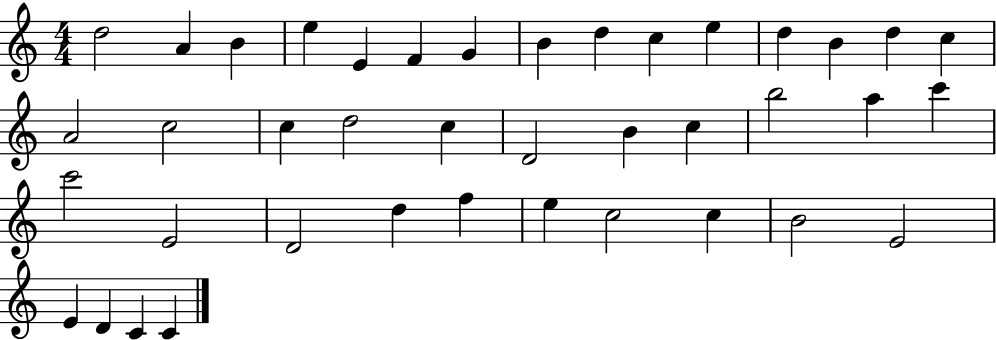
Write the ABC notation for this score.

X:1
T:
M:4/4
L:1/8
K:C
d4 A2 B2 | e2 E2 F2 G2 | B2 d2 c2 e2 | d2 B2 d2 c2 |
A4 c4 | c2 d4 c2 | D4 B2 c2 | b4 a2 c'2 |
c'4 E4 | D4 d2 f2 | e2 c4 c2 | B4 E4 |
E2 D2 C2 C2 |]